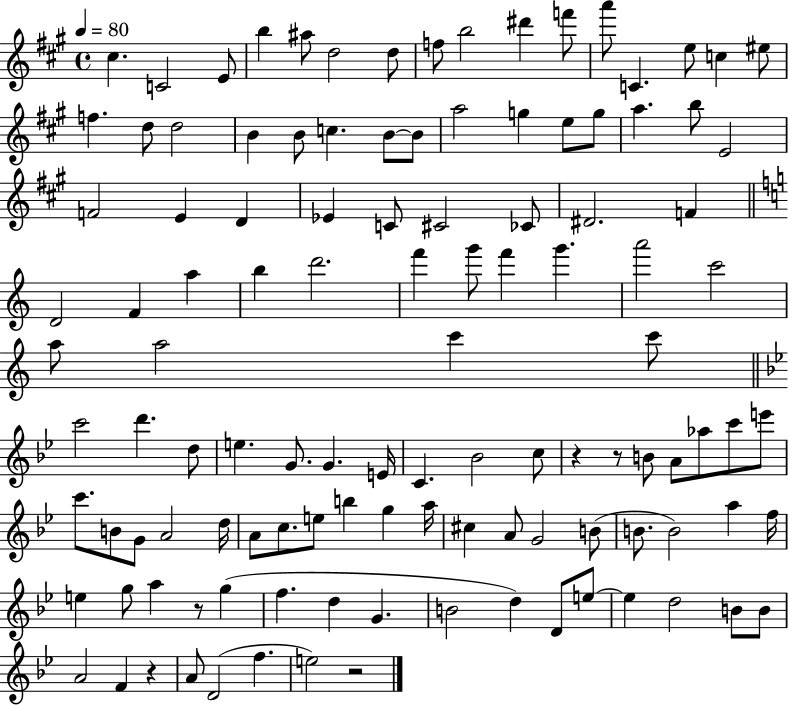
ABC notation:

X:1
T:
M:C
L:1/8
Q:1/4=80
K:A
c3 =C4 E | b2 ^a d4 d | =f b4 ^d'2 =f' | a' =C3 e =c2 ^e |
=f3 d d4 | B2 B =c3 B- B | a4 =g2 e =g | a3 b E4 |
=F4 E2 D2 | _E2 =C ^C4 _C | ^D6 =F2 ||
K:C
D4 F2 a2 | b2 d'6 | f'2 g' f'2 g'3 | a'4 c'4 |
a a4 c'2 c' ||
K:Bb
c'4 d'3 d | =e3 G3/2 G3 =E/2 | C3 B4 c | z2 z =B A _a c' =e' |
c'3/2 =B G A4 d/2 | A c3/2 =e =b2 g2 a/2 | ^c2 A G4 (=B | =B3/2 =B4) a2 f/2 |
=e2 g a2 z (g2 | f3 d2 G3 | =B4 d2) D =e- | =e2 d4 =B =B |
A4 F2 z2 | A (D4 f3 | =e4) z4 |]